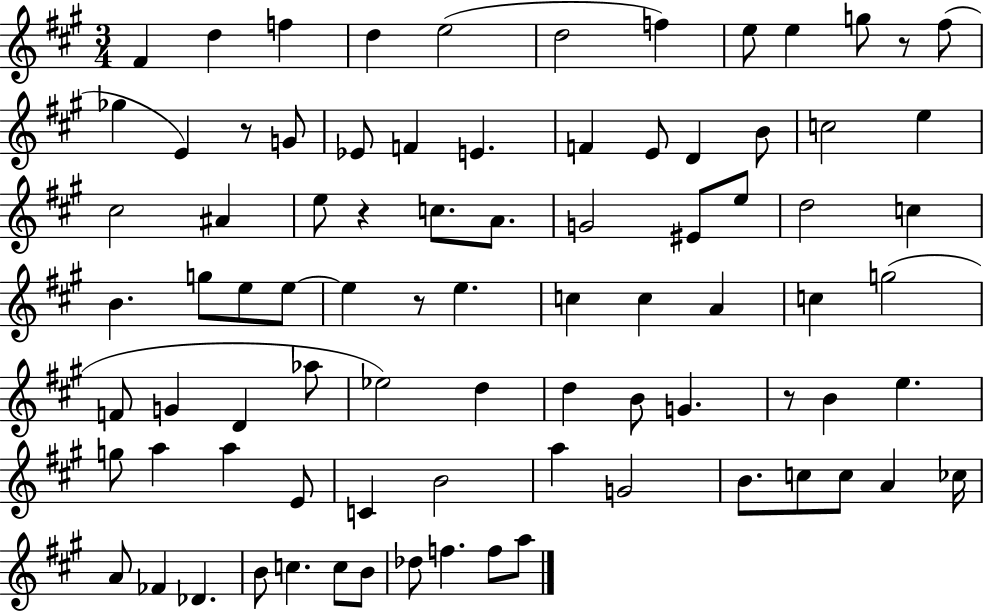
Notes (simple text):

F#4/q D5/q F5/q D5/q E5/h D5/h F5/q E5/e E5/q G5/e R/e F#5/e Gb5/q E4/q R/e G4/e Eb4/e F4/q E4/q. F4/q E4/e D4/q B4/e C5/h E5/q C#5/h A#4/q E5/e R/q C5/e. A4/e. G4/h E#4/e E5/e D5/h C5/q B4/q. G5/e E5/e E5/e E5/q R/e E5/q. C5/q C5/q A4/q C5/q G5/h F4/e G4/q D4/q Ab5/e Eb5/h D5/q D5/q B4/e G4/q. R/e B4/q E5/q. G5/e A5/q A5/q E4/e C4/q B4/h A5/q G4/h B4/e. C5/e C5/e A4/q Cb5/s A4/e Fb4/q Db4/q. B4/e C5/q. C5/e B4/e Db5/e F5/q. F5/e A5/e